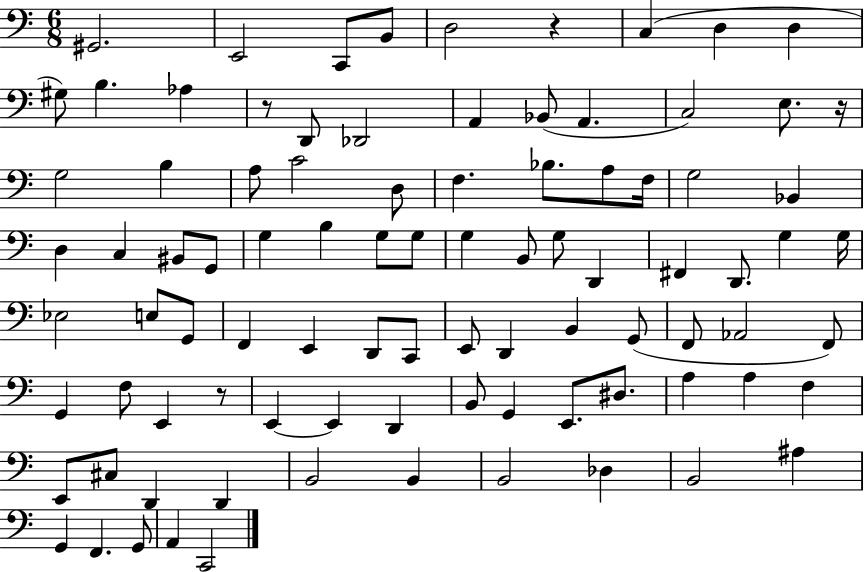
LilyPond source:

{
  \clef bass
  \numericTimeSignature
  \time 6/8
  \key c \major
  gis,2. | e,2 c,8 b,8 | d2 r4 | c4( d4 d4 | \break gis8) b4. aes4 | r8 d,8 des,2 | a,4 bes,8( a,4. | c2) e8. r16 | \break g2 b4 | a8 c'2 d8 | f4. bes8. a8 f16 | g2 bes,4 | \break d4 c4 bis,8 g,8 | g4 b4 g8 g8 | g4 b,8 g8 d,4 | fis,4 d,8. g4 g16 | \break ees2 e8 g,8 | f,4 e,4 d,8 c,8 | e,8 d,4 b,4 g,8( | f,8 aes,2 f,8) | \break g,4 f8 e,4 r8 | e,4~ e,4 d,4 | b,8 g,4 e,8. dis8. | a4 a4 f4 | \break e,8 cis8 d,4 d,4 | b,2 b,4 | b,2 des4 | b,2 ais4 | \break g,4 f,4. g,8 | a,4 c,2 | \bar "|."
}